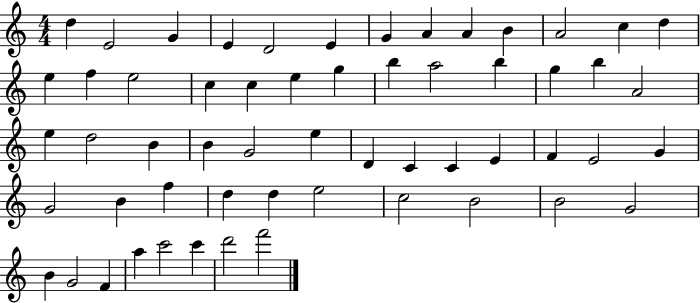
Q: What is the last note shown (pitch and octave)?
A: F6